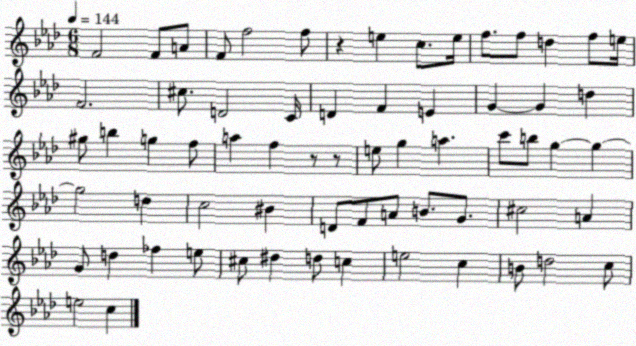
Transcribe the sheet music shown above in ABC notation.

X:1
T:
M:6/8
L:1/8
Q:1/4=144
K:Ab
F4 F =A | F f4 f | z2 =e2 c3/2 =e/2 | f3/2 f =d2 f =e/2 |
F6 | ^c3/2 =D4 =C/2 | =D2 F2 =E2 | G2- G2 =d2 |
^g =b2 =g2 f | =a2 f2 z z | =e g2 =a3 | c' =b g2- g2- |
g4 =d2 | c4 ^B2 | =D F =A =B3/2 G3/2 | ^c4 =A2 |
G =d2 _f2 =e | ^c ^d2 =d =c2 | =e4 c2 | =B =d4 c |
=e4 c2 |]